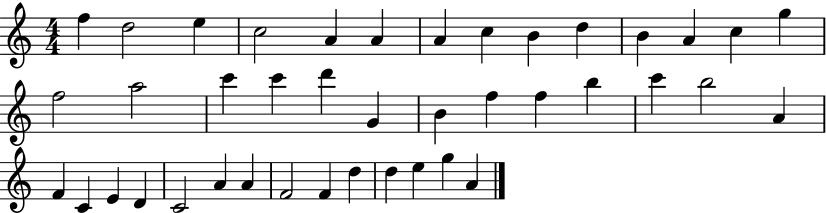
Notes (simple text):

F5/q D5/h E5/q C5/h A4/q A4/q A4/q C5/q B4/q D5/q B4/q A4/q C5/q G5/q F5/h A5/h C6/q C6/q D6/q G4/q B4/q F5/q F5/q B5/q C6/q B5/h A4/q F4/q C4/q E4/q D4/q C4/h A4/q A4/q F4/h F4/q D5/q D5/q E5/q G5/q A4/q